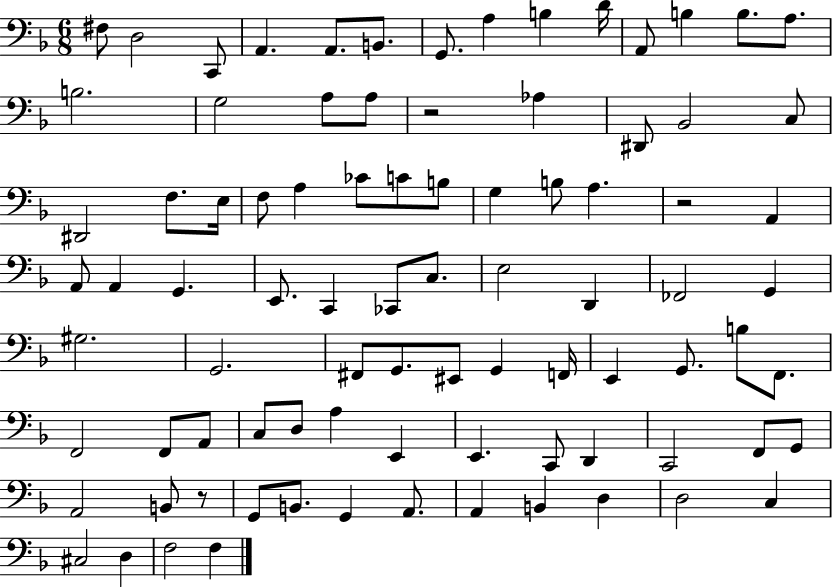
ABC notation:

X:1
T:
M:6/8
L:1/8
K:F clef=bass
^F, D,4 C,, | A,,3 A,,3/2 =B,,3/2 | G,,3/2 A,2 =B,2 D/2 | A,, =B,2 =B,3/2 A,3/2 |
=B,6 | G,4 A, A, | z4 _A,2 | ^D,, B,,4 C, |
^D,,4 F,3/2 E,/2 | F, A,2 _C =C =B, | G,2 =B, A,3 | z4 A,,2 |
A,, A,,2 G,,3 | E,,3/2 C,,2 _C,, =C,3/2 | E,4 D,,2 | _F,,4 G,,2 |
^G,6 | G,,6 | ^F,, G,,3/2 ^E,, G,,2 =F,,/2 | E,,2 G,,3/2 =B, F,,3/2 |
F,,4 F,, A,, | C, D, A,2 E,,2 | E,,3 C,, D,,2 | C,,4 F,, G,, |
A,,4 =B,, z | G,, =B,,3/2 G,,2 A,,3/2 | A,,2 =B,,2 D,2 | D,4 C,2 |
^C,4 D,2 | F,4 F,2 |]